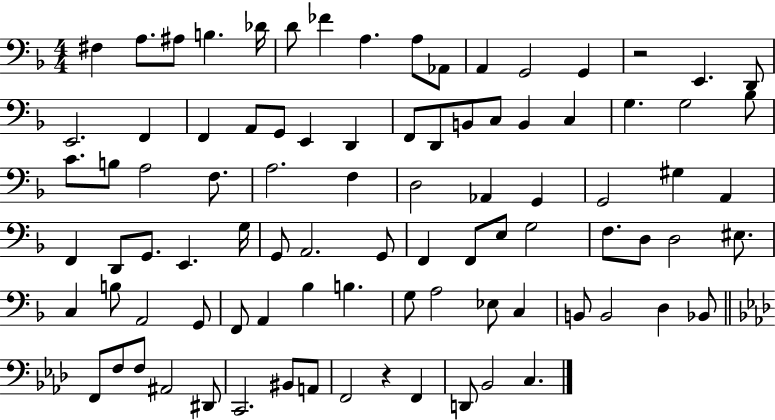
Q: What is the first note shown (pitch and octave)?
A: F#3